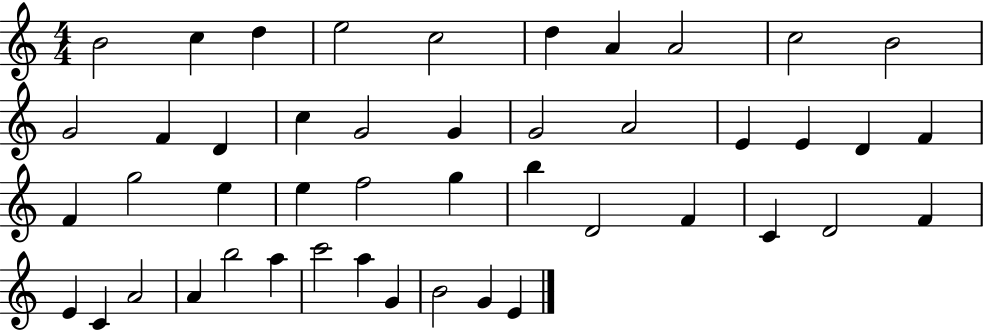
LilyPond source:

{
  \clef treble
  \numericTimeSignature
  \time 4/4
  \key c \major
  b'2 c''4 d''4 | e''2 c''2 | d''4 a'4 a'2 | c''2 b'2 | \break g'2 f'4 d'4 | c''4 g'2 g'4 | g'2 a'2 | e'4 e'4 d'4 f'4 | \break f'4 g''2 e''4 | e''4 f''2 g''4 | b''4 d'2 f'4 | c'4 d'2 f'4 | \break e'4 c'4 a'2 | a'4 b''2 a''4 | c'''2 a''4 g'4 | b'2 g'4 e'4 | \break \bar "|."
}